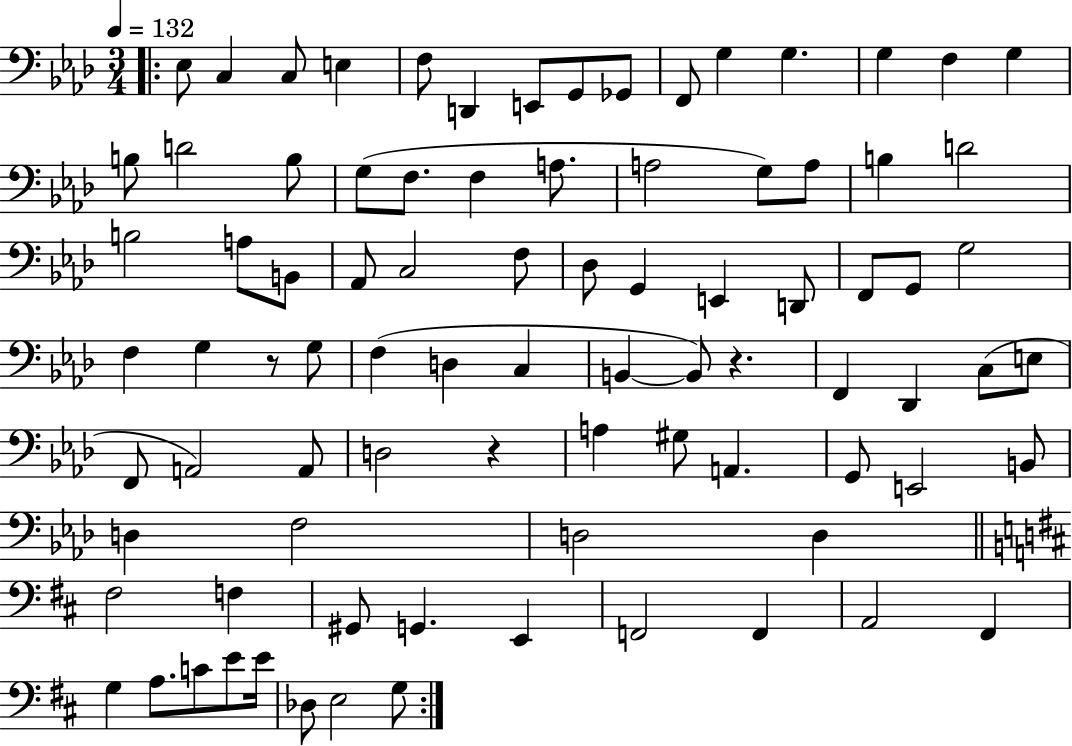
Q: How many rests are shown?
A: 3